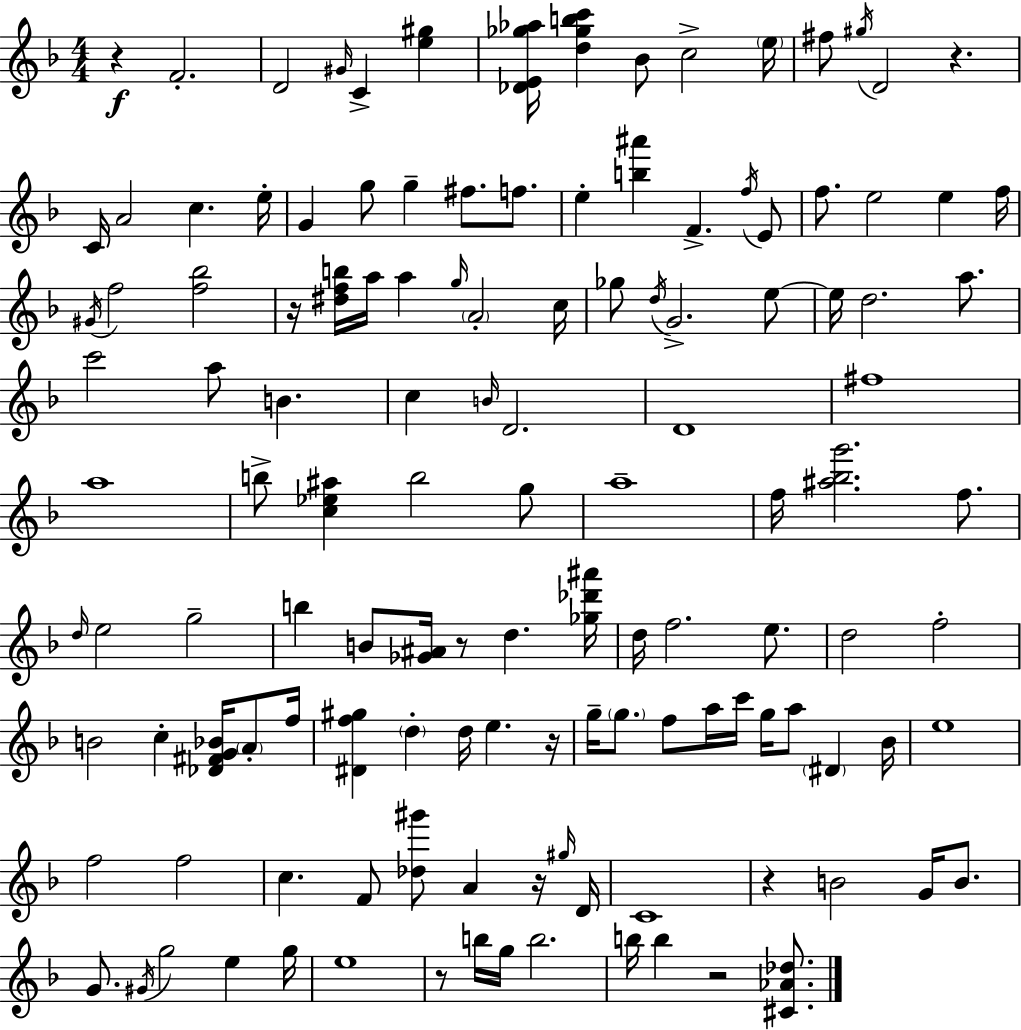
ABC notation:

X:1
T:
M:4/4
L:1/8
K:Dm
!f!z2 .F6 | D4 {^G/2} !accent!C2 [e^g]2 | [_DE_g_a]/2 [=d_g=bc']2 _B !accent!c4 e/2 | ^f {/^g/2} D4 z3 |
C/2 A4 c3 .e/2 | G2 g !tenuto!g2 ^f3/2 =f3/2 | .e2 [=b^a']2 !accent!F3 {/f/2} E | f3/2 e4 e2 f/2 |
{/^G/2} f4 [fb]4 | z/2 [^df=b]/2 a/2 a2 {g/2} .A4 c/2 | _g {/d/2} !accent!=G6 e- | e/2 d6 a3/2 |
c'4 a =B3 | c2 {=B/2} D6 | D8 | ^f8 |
a8 | !accent!=b [c_e^a]2 =b4 g | !tenuto!a8 | f/2 [^abg']6 f3/2 |
{d/2} e4 !tenuto!g4 | =b2 =B [_G^A]/2 z d3 [_g_d'^a']/2 | d/2 f6 e3/2 | d4 .f4 |
=B4 .c2 [_D^FG_B]/2 .A =f/2 | [^Df^g]2 .=d2 =d/2 e3 z/2 | !tenuto!g/2 g3/2 f a/2 c'/2 g/2 a ^D2 B/2 | e8 |
f4 f4 | c3 F [_d^g'] A2 z/2 {^g/2} =D/2 | C8 | z2 =B4 G/2 =B3/2 |
G3/2 {/^G/2} =g4 e2 =g/2 | e8 | z =b/2 g/2 =b6 | =b/2 =b2 z4 [^C_A_d]3/2 |]